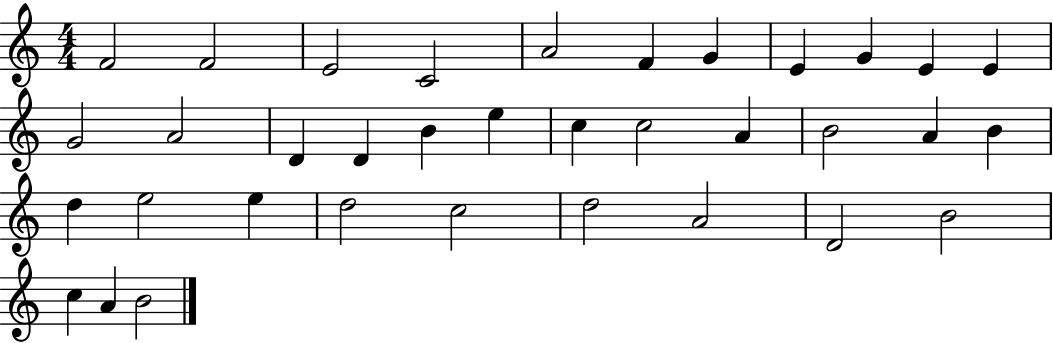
F4/h F4/h E4/h C4/h A4/h F4/q G4/q E4/q G4/q E4/q E4/q G4/h A4/h D4/q D4/q B4/q E5/q C5/q C5/h A4/q B4/h A4/q B4/q D5/q E5/h E5/q D5/h C5/h D5/h A4/h D4/h B4/h C5/q A4/q B4/h